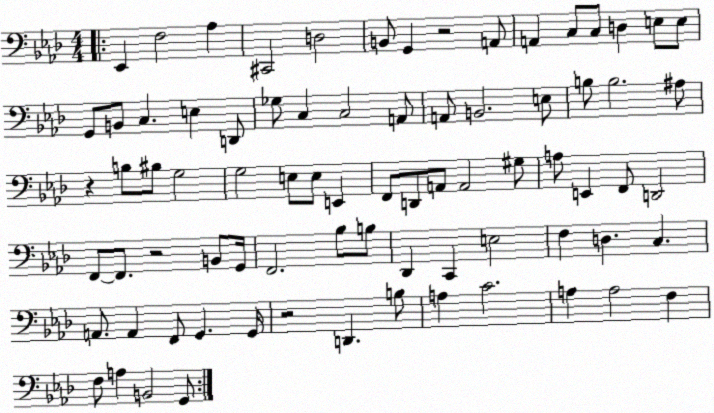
X:1
T:
M:4/4
L:1/8
K:Ab clef=bass
|: E,,2 F,4 A,2 | ^C,,4 =D,4 | =B,, G,,2 z4 =A,, | =A,,2 C, C, =D,2 =E, =E, |
G,, =B,, C,3 =E,2 =D,, | _G, C,2 C,4 =A,, | =A,, =B,,6 =E, | =B, =B,6 ^A, |
z2 =B, ^B, G,4 | G,4 =E, =E, =E,,2 | F,, =D,, =A,, =A,,4 ^G, | =A, =E,,2 F,, =D,,4 |
F,,- F,,3/2 z4 =B,, G,,/2 | F,,6 B, =B, | D,,2 C,,2 =E,4 | F,2 =D,3 C,3 |
=A,,3/2 =A,,2 F,, G,,3 G,,/2 | z4 =D,,3 =B, | =A,2 C6 | =A,2 =A,4 F,2 |
F, =A,2 =B,,4 G,, :|